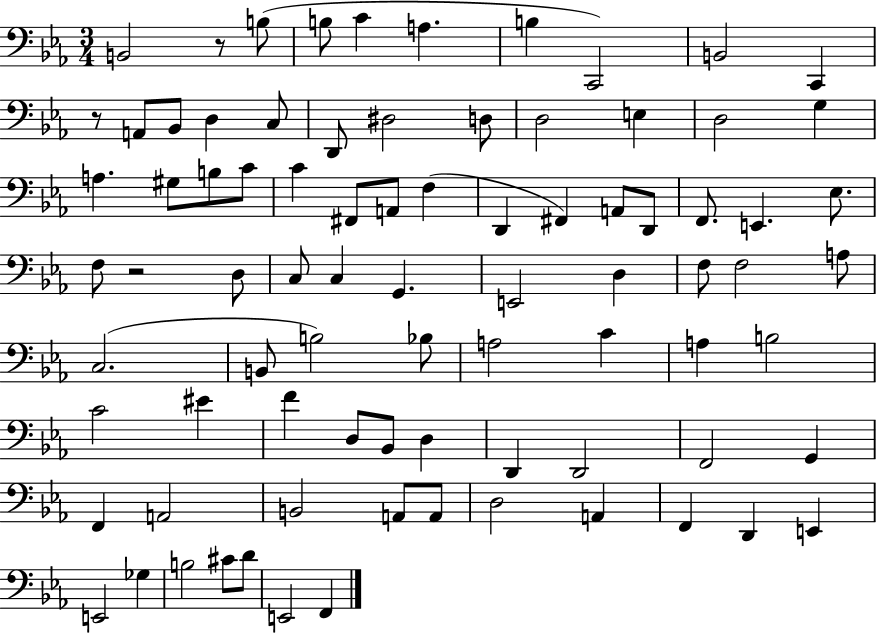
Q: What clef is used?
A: bass